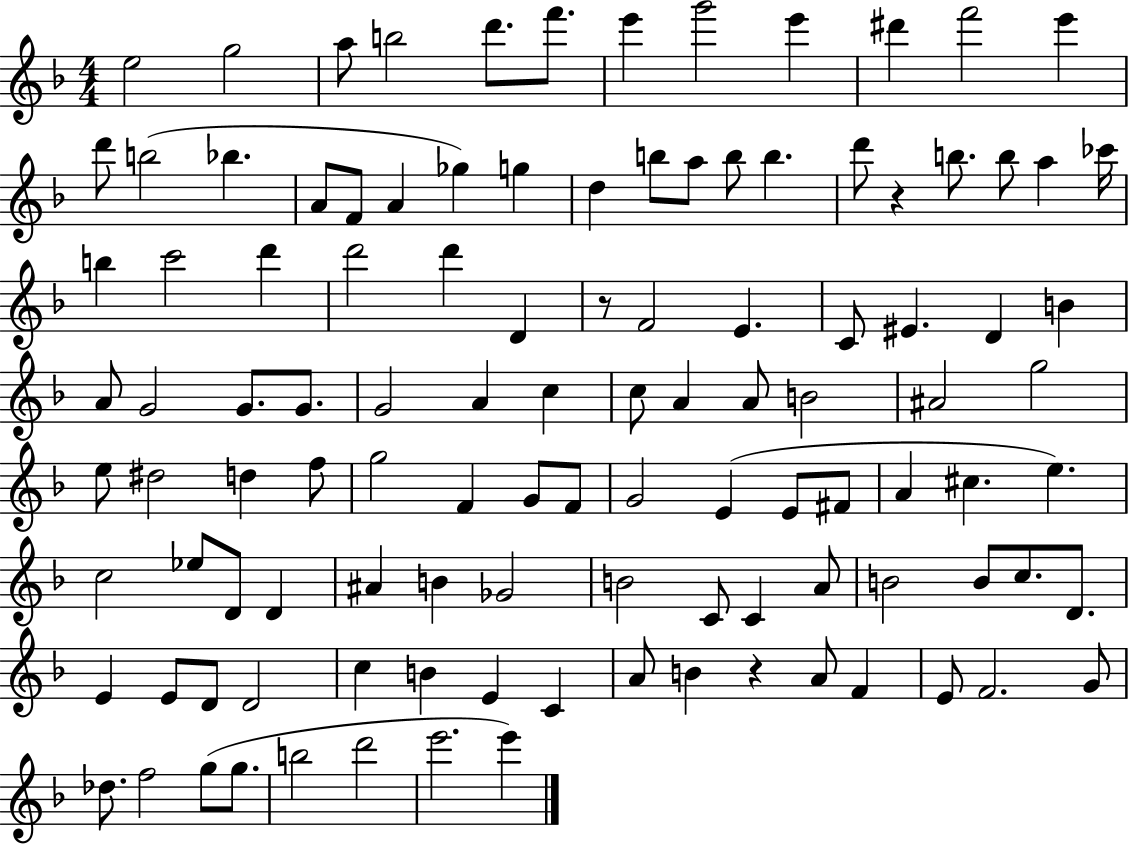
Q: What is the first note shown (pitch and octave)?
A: E5